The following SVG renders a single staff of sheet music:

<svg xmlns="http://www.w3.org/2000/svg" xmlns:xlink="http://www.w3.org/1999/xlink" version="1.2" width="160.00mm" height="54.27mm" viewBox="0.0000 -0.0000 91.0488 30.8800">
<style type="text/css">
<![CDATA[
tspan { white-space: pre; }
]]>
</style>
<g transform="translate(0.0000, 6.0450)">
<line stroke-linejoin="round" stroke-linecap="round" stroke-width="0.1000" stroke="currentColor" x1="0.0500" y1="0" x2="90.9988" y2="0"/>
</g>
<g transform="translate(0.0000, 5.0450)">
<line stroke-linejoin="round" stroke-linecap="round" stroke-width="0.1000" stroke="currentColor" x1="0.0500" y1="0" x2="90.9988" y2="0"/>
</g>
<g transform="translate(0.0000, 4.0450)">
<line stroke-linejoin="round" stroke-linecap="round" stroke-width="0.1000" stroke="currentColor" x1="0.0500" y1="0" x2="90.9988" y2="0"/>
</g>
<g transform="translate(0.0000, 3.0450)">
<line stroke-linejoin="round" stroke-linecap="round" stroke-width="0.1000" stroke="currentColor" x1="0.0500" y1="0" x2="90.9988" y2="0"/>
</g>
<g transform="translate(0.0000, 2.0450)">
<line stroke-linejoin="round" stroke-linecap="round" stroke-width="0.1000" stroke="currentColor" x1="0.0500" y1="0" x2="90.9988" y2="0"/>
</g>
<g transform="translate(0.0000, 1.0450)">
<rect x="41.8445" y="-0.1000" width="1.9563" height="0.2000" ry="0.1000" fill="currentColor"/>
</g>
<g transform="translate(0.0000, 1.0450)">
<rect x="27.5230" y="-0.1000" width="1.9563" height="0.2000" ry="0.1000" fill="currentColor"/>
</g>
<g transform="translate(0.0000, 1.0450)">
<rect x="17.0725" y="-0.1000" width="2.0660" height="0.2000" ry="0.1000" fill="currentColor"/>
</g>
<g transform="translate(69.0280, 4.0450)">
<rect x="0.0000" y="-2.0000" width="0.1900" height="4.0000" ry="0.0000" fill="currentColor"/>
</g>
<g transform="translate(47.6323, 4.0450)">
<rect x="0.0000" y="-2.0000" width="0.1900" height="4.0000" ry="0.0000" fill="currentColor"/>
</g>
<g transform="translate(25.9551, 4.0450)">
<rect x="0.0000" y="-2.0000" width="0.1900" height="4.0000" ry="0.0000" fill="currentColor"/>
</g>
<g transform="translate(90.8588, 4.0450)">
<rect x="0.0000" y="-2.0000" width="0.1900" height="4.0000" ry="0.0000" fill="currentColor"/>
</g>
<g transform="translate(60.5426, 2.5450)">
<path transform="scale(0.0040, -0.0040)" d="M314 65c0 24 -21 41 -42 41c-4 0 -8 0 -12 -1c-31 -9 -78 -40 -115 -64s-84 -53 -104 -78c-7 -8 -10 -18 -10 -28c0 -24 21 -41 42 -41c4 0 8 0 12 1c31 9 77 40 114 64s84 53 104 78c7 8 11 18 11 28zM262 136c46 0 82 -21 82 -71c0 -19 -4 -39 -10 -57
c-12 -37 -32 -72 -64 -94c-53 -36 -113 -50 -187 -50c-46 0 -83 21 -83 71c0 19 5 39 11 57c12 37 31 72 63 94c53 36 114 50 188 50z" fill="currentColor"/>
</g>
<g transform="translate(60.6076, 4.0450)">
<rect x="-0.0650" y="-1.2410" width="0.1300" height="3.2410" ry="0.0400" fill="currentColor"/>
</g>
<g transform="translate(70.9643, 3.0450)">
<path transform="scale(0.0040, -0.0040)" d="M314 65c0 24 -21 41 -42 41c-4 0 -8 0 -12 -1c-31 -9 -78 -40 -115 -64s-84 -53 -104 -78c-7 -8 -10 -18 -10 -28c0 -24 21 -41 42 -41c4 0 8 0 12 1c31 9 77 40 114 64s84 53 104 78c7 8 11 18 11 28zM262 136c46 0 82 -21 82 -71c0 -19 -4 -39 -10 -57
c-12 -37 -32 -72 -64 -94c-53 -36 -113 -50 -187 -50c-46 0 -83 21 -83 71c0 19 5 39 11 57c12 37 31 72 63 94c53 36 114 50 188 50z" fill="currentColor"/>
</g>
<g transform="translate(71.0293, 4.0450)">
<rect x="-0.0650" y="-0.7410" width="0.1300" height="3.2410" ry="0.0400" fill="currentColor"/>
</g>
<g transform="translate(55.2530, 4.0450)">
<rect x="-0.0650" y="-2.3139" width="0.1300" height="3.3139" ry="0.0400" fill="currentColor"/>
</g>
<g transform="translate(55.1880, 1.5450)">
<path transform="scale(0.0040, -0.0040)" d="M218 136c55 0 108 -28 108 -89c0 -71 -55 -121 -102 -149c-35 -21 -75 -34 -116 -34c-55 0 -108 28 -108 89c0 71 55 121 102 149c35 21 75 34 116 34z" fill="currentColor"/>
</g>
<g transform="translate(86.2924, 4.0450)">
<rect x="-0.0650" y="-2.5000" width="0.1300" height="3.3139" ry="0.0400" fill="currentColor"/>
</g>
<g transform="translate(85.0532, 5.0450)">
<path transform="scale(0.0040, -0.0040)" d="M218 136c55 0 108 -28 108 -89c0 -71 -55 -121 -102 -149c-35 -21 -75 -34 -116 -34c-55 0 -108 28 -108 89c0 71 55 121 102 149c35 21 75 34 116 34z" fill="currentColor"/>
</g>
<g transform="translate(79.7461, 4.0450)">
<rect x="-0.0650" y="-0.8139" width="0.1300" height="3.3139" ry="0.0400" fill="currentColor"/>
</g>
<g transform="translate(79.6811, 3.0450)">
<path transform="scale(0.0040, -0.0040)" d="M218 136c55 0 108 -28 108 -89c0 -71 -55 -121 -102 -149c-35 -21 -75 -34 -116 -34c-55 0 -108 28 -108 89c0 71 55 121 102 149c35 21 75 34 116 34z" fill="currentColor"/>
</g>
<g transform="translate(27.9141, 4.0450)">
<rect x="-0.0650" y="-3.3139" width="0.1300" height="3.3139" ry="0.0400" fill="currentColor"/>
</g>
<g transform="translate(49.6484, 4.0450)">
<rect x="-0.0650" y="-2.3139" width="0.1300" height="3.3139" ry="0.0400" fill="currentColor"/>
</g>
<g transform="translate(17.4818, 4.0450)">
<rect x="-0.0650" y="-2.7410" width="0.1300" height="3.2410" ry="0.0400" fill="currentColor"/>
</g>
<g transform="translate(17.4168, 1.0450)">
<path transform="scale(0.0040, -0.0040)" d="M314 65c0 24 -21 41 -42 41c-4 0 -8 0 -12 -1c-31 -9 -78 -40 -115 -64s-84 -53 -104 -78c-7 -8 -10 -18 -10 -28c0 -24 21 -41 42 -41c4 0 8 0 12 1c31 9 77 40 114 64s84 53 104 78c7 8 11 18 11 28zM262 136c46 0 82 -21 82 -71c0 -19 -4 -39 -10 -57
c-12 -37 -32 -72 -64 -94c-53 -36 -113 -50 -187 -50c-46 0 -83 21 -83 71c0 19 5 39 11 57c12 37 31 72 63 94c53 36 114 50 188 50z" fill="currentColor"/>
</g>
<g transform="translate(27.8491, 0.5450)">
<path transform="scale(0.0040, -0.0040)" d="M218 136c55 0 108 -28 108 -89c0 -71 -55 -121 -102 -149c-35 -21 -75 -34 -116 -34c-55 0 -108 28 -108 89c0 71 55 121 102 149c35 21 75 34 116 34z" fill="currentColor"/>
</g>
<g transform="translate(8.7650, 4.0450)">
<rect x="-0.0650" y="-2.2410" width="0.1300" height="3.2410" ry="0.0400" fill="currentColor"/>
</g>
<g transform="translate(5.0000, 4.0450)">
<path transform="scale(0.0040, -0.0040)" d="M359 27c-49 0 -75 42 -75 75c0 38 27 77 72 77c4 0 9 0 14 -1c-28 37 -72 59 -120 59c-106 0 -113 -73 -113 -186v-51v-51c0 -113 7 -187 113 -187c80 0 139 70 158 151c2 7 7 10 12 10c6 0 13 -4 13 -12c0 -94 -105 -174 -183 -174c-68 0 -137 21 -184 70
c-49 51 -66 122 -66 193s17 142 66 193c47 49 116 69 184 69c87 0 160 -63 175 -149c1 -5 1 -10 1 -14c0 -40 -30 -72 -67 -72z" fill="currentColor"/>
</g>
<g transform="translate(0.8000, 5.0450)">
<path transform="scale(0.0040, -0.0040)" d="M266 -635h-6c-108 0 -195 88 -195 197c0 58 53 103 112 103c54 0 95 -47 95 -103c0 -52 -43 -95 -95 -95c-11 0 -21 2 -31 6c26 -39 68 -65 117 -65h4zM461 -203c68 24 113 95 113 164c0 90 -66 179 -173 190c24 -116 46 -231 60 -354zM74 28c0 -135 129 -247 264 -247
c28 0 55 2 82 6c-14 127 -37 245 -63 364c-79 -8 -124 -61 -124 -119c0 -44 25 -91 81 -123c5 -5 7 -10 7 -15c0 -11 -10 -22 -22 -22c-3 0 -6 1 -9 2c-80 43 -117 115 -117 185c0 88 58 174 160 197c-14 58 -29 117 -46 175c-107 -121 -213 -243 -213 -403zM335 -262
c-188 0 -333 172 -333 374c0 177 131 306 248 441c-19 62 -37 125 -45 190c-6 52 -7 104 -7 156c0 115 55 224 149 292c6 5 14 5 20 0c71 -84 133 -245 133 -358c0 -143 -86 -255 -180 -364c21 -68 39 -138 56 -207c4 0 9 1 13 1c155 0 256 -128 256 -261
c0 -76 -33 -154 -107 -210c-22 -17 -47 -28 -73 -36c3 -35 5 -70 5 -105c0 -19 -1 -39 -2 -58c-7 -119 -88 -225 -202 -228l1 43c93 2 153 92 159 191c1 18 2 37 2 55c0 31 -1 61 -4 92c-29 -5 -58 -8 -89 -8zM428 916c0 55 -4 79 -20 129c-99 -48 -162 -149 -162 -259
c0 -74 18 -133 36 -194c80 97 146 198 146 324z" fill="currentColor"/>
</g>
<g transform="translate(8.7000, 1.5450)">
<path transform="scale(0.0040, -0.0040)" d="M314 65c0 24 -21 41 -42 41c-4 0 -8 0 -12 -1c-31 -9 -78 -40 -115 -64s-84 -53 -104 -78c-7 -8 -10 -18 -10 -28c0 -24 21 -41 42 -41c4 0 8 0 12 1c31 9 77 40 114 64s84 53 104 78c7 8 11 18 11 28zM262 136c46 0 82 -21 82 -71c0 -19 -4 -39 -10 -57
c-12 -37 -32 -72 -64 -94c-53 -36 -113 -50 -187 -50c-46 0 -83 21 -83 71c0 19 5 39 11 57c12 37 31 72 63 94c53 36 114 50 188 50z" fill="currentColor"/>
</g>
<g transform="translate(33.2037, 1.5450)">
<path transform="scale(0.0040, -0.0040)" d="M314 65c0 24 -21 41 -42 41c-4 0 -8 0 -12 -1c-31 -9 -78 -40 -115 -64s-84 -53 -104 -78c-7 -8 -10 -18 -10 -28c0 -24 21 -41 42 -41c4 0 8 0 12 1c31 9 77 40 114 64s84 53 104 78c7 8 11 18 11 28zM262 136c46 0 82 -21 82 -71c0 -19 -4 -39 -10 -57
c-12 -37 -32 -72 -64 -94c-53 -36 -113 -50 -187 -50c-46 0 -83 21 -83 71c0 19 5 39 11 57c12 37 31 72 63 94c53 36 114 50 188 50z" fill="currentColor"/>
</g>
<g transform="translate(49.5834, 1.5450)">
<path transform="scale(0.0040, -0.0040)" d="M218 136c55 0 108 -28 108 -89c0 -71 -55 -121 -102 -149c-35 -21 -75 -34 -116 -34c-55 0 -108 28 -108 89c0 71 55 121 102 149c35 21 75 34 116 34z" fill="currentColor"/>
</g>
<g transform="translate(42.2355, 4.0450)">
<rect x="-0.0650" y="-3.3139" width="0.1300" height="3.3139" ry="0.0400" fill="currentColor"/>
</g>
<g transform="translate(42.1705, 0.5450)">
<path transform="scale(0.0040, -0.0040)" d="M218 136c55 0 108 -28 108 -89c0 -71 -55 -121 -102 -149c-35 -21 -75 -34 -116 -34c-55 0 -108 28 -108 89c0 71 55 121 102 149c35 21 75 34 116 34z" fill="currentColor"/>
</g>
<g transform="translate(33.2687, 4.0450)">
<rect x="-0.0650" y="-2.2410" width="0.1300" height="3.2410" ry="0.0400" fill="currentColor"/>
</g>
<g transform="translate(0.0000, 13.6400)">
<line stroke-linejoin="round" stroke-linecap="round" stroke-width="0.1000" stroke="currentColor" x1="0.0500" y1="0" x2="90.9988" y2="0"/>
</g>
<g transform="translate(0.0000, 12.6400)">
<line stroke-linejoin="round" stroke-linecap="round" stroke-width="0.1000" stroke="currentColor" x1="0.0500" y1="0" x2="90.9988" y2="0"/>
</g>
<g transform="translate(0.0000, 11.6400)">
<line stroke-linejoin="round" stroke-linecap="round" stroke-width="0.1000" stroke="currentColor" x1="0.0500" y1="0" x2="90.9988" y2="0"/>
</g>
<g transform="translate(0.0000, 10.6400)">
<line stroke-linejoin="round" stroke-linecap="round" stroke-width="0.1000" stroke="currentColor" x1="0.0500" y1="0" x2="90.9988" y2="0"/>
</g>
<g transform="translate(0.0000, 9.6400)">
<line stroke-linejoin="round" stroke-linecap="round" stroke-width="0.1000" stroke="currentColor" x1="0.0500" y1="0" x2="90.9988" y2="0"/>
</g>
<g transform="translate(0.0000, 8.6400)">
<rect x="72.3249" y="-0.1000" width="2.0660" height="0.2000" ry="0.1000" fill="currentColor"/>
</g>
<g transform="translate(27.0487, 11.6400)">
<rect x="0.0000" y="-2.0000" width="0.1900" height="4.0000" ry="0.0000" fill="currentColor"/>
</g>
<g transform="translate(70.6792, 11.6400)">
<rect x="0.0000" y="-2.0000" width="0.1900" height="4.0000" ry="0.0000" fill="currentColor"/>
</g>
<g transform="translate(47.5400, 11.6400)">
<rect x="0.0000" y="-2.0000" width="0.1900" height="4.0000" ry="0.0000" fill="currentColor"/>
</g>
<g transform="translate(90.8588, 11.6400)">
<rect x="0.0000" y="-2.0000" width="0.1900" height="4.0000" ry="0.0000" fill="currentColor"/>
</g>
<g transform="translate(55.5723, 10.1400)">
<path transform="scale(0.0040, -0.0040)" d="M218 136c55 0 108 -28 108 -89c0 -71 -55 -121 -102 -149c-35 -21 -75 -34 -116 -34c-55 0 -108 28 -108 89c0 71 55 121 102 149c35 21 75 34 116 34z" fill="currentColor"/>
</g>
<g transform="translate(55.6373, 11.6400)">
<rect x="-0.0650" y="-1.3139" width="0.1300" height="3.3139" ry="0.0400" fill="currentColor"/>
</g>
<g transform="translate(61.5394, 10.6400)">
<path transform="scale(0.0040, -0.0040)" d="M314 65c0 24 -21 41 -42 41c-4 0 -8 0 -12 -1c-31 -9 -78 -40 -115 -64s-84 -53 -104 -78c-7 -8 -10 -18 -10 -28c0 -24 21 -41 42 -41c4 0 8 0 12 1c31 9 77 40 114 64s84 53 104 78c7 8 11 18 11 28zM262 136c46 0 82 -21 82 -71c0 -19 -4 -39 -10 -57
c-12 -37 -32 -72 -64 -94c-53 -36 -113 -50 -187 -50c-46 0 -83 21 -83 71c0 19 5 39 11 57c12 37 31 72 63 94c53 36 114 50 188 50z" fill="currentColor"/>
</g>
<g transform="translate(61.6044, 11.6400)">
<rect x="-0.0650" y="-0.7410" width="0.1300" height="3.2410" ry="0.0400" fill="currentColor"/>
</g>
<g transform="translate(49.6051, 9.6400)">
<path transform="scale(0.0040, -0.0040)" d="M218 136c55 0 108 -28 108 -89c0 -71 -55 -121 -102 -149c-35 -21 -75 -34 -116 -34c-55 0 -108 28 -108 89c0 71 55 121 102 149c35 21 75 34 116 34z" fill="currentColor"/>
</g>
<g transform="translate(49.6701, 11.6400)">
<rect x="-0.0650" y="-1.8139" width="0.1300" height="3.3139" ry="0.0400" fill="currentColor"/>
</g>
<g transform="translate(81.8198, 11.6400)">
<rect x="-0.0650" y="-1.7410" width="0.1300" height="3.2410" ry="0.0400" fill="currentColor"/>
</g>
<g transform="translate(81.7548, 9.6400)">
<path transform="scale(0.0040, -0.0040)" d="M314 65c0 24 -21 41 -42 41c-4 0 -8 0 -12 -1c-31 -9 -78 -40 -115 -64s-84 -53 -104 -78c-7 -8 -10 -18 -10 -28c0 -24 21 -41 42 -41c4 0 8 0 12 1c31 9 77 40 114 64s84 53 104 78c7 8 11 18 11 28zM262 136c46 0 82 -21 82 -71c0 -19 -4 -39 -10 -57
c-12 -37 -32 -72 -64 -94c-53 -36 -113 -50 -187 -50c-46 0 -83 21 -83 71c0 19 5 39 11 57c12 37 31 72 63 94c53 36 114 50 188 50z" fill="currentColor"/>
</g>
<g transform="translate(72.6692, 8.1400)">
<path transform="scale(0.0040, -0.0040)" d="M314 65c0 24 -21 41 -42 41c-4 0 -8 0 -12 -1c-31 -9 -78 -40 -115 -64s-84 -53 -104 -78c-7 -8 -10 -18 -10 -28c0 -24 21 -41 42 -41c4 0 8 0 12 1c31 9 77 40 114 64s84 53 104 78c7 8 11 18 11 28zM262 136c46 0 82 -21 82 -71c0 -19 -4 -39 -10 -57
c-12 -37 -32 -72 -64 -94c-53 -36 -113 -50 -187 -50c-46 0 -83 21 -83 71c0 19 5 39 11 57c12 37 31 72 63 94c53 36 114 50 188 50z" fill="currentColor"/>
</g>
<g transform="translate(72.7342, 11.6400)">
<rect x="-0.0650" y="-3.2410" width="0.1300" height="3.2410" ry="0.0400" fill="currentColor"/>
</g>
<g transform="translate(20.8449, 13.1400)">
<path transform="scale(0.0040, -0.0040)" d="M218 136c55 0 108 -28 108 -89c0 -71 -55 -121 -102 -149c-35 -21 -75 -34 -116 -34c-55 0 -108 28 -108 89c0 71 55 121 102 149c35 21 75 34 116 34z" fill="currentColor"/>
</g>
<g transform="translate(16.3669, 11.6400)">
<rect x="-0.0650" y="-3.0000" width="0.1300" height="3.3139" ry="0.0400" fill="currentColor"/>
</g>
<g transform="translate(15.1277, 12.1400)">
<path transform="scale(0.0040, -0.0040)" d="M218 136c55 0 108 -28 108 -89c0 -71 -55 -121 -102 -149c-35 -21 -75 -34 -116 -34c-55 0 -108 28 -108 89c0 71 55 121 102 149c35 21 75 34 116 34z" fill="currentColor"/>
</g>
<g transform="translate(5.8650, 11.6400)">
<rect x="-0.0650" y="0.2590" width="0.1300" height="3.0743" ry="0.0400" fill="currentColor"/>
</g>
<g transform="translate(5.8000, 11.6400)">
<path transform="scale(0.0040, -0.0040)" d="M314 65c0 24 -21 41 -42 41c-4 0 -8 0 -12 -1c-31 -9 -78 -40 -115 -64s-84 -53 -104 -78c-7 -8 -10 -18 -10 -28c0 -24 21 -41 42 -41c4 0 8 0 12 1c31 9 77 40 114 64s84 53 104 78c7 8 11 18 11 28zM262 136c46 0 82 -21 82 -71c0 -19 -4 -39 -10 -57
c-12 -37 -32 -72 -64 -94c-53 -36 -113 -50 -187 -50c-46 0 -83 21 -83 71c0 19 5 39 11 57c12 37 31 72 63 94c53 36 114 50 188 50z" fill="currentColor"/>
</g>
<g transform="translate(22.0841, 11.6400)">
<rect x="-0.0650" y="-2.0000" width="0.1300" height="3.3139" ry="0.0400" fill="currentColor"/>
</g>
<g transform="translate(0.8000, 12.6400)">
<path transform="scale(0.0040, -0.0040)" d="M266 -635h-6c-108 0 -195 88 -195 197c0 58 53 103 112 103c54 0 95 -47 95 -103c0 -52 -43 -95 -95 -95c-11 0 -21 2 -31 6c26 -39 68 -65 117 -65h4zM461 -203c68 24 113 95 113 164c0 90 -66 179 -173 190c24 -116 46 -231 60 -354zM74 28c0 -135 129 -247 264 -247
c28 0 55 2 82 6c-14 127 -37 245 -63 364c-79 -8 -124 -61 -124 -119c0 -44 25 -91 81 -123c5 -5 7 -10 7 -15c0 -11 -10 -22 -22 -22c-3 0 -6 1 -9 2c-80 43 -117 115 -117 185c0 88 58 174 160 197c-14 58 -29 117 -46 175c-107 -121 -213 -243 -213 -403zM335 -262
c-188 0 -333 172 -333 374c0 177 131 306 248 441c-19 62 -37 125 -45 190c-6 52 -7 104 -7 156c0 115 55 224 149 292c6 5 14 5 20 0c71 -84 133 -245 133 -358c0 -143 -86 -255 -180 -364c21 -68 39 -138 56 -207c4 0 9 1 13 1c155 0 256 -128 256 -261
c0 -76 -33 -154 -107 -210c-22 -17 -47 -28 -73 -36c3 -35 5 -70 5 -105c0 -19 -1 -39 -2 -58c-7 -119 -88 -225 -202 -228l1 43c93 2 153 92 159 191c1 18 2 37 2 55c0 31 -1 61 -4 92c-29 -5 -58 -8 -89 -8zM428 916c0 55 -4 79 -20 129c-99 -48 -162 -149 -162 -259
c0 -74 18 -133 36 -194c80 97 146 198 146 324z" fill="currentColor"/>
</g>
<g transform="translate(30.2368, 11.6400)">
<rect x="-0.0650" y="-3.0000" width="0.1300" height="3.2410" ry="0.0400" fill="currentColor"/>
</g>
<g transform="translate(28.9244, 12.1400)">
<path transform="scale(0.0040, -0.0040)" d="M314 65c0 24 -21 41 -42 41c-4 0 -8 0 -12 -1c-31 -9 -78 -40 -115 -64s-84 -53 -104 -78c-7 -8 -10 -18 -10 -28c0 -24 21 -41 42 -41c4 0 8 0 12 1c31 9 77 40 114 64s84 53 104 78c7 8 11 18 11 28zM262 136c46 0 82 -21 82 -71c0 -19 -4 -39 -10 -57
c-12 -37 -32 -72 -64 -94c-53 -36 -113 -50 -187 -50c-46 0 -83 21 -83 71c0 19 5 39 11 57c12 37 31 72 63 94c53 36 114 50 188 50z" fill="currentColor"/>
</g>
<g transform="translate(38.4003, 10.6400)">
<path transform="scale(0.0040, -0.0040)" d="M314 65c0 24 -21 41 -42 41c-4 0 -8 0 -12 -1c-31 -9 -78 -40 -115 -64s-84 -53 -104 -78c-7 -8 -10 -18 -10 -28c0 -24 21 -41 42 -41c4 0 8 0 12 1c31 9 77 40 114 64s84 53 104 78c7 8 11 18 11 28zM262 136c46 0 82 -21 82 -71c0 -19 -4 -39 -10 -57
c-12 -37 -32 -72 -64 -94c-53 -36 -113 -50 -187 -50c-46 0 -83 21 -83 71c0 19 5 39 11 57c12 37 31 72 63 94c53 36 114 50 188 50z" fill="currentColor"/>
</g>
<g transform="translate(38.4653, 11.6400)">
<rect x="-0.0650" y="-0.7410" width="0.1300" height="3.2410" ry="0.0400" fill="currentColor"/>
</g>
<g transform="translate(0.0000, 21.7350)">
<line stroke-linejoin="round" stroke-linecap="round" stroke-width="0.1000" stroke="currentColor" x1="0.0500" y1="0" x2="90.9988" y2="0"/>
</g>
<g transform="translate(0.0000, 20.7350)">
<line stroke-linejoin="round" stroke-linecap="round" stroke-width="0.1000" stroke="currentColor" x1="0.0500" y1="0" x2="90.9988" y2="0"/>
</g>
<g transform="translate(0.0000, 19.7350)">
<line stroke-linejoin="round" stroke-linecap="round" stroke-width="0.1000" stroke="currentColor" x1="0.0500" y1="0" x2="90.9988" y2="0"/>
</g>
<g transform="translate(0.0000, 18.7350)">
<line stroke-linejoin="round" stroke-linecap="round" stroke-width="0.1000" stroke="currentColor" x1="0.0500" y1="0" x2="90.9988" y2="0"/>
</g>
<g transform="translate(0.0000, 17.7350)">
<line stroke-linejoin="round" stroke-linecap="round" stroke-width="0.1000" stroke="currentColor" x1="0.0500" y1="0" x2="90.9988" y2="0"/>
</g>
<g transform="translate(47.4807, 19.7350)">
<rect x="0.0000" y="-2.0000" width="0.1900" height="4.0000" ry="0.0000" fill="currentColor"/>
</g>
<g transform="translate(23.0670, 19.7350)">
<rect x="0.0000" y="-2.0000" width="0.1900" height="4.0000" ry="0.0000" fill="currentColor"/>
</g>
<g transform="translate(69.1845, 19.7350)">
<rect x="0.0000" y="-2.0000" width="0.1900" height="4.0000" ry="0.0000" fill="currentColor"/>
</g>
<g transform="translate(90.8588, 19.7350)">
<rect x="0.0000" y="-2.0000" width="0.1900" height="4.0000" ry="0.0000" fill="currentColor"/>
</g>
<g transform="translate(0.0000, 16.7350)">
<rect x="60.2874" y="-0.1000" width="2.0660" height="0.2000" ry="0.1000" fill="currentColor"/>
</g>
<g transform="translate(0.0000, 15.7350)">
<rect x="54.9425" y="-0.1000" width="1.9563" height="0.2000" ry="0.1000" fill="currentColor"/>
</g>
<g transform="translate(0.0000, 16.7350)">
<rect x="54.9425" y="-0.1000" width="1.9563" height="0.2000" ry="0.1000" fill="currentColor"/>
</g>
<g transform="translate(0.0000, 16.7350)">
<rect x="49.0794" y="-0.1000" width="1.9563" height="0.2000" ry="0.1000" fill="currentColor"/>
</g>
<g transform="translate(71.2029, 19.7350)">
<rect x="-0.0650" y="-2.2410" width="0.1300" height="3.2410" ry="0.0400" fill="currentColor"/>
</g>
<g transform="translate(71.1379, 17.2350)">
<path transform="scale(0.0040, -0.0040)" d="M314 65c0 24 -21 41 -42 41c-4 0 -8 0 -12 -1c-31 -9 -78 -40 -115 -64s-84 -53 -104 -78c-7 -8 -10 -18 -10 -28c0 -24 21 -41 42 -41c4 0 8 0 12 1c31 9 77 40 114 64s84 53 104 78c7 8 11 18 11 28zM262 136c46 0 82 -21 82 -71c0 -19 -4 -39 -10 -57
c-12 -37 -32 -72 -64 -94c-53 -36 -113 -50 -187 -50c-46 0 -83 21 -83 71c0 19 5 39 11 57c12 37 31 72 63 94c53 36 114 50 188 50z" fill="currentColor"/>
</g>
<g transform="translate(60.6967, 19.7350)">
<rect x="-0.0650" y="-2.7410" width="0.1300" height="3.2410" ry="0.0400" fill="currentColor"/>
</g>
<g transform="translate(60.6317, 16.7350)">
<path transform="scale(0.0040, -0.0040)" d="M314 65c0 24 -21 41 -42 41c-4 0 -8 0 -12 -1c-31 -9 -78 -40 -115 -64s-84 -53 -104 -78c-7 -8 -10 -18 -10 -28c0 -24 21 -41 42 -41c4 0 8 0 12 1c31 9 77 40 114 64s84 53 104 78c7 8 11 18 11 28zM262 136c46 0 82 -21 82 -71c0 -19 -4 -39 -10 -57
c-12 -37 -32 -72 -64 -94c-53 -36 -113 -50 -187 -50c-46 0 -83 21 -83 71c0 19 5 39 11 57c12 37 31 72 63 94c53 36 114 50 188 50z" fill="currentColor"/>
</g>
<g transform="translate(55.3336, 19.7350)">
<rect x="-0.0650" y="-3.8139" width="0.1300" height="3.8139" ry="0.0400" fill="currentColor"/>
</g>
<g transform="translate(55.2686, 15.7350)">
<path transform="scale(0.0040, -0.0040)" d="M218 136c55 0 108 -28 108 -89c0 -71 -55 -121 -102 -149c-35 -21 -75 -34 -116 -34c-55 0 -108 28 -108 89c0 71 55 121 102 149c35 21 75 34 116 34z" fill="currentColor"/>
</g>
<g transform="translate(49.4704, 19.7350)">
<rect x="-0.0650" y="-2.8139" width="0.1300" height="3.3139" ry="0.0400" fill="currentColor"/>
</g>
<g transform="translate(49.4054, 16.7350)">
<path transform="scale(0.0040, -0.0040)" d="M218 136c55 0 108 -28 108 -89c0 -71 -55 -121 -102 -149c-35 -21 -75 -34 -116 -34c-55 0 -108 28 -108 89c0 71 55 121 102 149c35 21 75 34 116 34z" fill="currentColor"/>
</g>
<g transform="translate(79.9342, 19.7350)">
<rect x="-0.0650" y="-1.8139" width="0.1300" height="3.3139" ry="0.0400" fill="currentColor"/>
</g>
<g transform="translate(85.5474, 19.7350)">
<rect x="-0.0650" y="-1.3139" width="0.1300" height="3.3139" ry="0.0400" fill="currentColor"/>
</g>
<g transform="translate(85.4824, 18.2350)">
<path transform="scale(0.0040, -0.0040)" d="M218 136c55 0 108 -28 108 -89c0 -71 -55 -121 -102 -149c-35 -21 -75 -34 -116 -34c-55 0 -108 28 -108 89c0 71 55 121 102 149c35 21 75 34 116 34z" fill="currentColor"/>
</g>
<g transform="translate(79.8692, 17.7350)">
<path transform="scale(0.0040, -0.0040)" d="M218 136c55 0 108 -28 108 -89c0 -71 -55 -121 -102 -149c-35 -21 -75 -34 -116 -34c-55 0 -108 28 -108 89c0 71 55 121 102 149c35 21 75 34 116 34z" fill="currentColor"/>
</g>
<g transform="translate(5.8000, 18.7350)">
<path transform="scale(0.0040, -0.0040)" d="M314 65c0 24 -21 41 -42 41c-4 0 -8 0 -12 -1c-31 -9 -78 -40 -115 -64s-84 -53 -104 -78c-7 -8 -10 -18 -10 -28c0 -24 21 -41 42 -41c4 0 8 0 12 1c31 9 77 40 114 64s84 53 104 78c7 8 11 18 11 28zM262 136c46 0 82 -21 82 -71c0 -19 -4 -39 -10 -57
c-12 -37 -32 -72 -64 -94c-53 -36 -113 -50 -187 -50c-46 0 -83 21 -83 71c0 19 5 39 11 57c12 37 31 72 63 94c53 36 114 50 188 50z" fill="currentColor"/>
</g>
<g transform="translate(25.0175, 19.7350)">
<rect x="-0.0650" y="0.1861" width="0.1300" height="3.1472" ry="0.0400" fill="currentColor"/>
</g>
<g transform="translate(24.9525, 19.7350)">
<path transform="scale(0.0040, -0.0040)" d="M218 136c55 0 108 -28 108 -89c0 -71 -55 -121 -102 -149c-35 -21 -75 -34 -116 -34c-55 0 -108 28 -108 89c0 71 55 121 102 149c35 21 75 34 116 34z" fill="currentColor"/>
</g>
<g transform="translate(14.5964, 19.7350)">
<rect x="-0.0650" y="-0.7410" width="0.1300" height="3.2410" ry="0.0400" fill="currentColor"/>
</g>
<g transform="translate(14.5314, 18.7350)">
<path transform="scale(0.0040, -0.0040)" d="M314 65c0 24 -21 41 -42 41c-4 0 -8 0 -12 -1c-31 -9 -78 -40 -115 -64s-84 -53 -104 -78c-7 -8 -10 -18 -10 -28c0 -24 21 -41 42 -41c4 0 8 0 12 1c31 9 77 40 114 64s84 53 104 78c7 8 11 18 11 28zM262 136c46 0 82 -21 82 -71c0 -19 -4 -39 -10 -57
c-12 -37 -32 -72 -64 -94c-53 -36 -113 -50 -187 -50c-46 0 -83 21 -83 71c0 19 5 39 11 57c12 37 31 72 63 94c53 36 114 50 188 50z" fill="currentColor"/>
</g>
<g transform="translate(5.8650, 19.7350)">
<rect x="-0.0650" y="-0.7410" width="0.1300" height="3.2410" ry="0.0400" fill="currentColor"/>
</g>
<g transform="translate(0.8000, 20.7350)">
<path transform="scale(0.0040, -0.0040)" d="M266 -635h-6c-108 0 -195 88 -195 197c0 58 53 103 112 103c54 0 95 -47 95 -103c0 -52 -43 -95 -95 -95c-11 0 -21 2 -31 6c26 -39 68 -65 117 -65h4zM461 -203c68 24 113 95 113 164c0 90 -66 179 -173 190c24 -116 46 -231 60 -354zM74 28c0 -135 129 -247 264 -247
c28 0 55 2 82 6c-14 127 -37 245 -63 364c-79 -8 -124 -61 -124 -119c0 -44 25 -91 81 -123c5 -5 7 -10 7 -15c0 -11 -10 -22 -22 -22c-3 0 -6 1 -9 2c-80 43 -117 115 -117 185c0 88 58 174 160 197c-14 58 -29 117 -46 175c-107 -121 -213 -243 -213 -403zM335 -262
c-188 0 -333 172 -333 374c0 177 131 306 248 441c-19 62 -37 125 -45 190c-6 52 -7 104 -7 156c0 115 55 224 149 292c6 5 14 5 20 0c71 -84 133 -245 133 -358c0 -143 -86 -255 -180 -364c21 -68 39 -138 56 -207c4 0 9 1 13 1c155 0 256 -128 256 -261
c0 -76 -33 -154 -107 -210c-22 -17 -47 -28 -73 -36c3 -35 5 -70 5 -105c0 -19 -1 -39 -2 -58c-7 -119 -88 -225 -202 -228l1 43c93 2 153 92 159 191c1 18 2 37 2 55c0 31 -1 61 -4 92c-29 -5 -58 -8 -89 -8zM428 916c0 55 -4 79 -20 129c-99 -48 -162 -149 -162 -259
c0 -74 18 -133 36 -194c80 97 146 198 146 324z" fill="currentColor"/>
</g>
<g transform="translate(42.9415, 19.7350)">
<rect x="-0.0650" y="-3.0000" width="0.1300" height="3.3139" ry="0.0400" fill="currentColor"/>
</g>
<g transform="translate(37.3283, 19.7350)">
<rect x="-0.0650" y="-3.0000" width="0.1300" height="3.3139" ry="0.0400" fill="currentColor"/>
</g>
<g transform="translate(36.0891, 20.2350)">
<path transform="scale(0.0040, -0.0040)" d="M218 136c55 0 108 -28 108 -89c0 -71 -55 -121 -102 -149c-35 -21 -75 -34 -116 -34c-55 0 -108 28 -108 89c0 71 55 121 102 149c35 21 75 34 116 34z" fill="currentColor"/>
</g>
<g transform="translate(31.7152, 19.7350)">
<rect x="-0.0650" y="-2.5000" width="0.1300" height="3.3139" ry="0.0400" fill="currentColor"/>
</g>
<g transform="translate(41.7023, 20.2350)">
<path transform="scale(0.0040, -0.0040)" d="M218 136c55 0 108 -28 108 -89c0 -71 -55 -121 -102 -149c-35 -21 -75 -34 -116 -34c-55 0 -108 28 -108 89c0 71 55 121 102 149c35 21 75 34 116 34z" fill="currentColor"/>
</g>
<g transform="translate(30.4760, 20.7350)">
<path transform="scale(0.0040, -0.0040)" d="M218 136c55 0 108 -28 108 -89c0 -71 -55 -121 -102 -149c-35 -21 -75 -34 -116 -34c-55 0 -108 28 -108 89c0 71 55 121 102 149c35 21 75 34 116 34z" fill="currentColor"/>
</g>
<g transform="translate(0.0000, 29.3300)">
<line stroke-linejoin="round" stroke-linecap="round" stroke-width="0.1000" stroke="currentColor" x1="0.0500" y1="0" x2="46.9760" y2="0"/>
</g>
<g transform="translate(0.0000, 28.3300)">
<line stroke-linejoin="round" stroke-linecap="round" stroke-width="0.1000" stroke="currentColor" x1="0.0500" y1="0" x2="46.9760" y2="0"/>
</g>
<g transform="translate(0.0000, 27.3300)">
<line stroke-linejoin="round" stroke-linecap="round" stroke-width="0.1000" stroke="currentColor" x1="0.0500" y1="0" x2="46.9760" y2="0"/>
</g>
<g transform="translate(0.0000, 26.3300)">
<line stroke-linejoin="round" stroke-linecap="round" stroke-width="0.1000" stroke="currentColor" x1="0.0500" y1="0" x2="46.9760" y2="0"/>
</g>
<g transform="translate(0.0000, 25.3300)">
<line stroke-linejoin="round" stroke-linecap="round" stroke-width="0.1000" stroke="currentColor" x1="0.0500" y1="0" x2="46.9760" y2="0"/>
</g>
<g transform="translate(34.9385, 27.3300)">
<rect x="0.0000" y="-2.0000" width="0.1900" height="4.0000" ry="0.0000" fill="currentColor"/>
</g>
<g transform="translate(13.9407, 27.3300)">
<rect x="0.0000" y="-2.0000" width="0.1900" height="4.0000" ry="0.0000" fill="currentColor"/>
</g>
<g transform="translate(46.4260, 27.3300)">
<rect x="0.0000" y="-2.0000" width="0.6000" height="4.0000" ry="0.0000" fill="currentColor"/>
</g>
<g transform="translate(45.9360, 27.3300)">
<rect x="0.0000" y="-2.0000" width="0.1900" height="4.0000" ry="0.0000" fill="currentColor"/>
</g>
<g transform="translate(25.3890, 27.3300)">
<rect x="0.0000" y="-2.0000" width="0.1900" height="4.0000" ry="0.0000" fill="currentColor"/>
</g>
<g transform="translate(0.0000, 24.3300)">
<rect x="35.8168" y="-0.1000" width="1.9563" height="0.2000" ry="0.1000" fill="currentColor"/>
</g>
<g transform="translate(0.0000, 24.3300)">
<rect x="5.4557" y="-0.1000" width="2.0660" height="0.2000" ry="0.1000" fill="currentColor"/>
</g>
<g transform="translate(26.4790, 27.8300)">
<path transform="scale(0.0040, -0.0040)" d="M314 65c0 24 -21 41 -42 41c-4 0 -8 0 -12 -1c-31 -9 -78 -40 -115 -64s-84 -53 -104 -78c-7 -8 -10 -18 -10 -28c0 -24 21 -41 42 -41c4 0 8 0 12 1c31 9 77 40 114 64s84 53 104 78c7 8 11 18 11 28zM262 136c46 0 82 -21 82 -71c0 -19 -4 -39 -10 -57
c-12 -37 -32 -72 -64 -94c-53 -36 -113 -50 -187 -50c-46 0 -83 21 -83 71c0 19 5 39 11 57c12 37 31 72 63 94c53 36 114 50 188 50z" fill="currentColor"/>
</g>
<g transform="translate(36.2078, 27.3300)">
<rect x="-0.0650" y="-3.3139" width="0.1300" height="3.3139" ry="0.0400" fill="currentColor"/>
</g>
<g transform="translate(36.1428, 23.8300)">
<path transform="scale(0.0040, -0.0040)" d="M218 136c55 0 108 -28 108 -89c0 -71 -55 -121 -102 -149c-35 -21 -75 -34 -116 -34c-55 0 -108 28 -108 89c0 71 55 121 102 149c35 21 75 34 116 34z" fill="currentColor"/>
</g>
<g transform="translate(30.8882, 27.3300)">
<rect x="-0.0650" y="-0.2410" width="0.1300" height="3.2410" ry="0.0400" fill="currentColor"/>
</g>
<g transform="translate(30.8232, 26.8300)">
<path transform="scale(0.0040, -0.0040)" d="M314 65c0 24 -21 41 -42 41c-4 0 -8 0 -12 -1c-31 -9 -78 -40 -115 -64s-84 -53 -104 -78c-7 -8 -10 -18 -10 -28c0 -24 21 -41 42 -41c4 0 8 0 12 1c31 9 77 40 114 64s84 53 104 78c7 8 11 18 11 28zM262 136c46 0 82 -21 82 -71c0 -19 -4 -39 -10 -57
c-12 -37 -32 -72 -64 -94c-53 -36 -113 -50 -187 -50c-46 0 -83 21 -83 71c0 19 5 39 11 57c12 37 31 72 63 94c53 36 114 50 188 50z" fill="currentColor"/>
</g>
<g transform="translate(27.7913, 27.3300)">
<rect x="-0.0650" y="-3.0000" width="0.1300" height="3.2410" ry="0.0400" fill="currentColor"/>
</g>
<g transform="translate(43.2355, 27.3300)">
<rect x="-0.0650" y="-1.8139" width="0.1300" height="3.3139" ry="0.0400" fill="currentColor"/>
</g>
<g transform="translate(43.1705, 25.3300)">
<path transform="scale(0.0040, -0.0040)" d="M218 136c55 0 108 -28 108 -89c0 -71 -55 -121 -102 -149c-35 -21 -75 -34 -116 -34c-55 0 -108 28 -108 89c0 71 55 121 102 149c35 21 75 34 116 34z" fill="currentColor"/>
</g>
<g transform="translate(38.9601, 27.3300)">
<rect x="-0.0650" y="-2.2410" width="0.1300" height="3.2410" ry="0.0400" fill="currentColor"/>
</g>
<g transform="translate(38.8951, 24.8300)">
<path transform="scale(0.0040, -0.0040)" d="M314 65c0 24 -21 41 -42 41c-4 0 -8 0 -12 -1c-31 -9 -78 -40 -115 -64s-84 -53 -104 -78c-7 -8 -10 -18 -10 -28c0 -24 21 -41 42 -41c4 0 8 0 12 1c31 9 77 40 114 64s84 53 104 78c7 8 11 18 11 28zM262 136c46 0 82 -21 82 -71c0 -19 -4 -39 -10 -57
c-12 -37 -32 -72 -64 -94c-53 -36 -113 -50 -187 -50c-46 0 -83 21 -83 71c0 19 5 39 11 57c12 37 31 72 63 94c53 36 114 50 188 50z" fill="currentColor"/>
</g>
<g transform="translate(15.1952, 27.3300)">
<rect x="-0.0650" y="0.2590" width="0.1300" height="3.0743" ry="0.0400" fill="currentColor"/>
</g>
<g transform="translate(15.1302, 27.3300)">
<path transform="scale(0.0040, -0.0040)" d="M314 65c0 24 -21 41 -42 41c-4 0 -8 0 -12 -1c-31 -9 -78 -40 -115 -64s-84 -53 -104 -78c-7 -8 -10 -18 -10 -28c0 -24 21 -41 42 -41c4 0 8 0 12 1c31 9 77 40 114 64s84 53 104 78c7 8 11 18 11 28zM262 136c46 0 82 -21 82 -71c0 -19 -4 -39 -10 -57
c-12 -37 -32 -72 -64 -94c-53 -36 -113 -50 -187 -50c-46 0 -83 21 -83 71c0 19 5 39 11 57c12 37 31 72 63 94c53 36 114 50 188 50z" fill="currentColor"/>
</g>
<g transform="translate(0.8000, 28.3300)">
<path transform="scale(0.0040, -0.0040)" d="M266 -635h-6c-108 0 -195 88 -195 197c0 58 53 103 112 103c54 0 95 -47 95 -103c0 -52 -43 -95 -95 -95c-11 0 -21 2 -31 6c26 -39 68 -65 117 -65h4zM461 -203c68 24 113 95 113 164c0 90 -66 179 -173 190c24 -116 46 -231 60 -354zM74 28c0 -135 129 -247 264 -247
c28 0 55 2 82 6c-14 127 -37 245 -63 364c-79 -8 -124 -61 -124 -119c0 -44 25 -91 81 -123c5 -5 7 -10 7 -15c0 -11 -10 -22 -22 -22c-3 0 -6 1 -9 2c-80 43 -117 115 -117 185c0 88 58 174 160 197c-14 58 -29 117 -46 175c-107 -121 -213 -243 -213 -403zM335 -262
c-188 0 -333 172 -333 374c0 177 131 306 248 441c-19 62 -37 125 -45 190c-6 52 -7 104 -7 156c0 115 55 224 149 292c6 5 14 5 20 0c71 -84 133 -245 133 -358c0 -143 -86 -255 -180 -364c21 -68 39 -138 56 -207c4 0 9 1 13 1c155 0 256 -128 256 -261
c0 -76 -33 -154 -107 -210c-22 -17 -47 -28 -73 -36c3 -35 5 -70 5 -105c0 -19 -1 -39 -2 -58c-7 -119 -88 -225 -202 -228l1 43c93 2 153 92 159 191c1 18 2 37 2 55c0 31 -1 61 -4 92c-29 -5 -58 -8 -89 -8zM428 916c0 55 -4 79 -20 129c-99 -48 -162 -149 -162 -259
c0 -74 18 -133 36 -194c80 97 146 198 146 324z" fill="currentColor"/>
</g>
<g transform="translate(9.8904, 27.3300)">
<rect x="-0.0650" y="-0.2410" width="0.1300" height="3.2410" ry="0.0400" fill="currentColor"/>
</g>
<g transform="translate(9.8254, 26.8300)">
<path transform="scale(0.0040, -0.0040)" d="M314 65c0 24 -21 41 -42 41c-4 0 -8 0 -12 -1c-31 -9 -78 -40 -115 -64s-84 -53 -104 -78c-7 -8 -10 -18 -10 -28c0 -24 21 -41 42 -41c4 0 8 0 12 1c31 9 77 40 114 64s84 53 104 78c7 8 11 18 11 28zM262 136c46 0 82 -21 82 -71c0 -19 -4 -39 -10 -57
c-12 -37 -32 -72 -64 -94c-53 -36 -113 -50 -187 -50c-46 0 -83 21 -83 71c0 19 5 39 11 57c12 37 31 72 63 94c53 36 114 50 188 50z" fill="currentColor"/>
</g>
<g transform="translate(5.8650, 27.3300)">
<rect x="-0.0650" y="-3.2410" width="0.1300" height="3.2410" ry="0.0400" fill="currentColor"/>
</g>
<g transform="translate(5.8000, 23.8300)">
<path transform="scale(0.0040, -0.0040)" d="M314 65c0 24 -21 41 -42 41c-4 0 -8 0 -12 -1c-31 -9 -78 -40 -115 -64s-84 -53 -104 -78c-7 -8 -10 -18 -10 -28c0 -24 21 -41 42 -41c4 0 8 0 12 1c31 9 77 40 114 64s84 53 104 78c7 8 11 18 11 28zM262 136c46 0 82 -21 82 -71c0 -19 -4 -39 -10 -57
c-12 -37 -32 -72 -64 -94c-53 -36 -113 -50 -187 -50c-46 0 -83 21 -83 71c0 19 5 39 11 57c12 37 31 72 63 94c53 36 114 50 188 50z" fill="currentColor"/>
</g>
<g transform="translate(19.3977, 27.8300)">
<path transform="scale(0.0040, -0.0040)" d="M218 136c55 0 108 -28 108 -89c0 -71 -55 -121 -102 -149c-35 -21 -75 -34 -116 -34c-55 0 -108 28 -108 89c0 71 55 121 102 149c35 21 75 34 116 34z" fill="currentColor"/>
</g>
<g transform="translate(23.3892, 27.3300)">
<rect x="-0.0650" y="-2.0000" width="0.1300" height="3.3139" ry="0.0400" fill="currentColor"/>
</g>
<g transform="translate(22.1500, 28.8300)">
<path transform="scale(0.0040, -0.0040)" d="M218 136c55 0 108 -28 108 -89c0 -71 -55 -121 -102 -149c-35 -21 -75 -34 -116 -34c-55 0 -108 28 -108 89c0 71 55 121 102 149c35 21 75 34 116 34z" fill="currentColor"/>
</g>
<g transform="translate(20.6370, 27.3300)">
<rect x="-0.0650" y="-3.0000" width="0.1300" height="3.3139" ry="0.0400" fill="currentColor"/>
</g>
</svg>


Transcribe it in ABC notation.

X:1
T:
M:C
L:1/8
K:C
g4 a4 | b2 g4 b2 | g2 g2 e4 | d4 d2 G2 |
B4 A2 F2 | A4 d4 | f2 e2 d4 | b4 f4 |
d4 d4 | B2 G2 A2 A2 | a2 c'2 a4 | g4 f2 e2 |
b4 c4 | B4 A2 F2 | A4 c4 | b2 g4 f2 |]